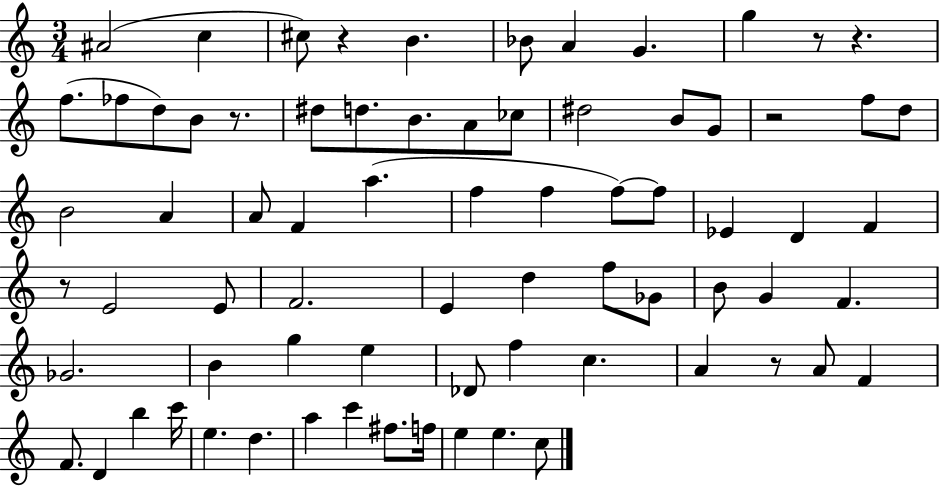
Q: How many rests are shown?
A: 7